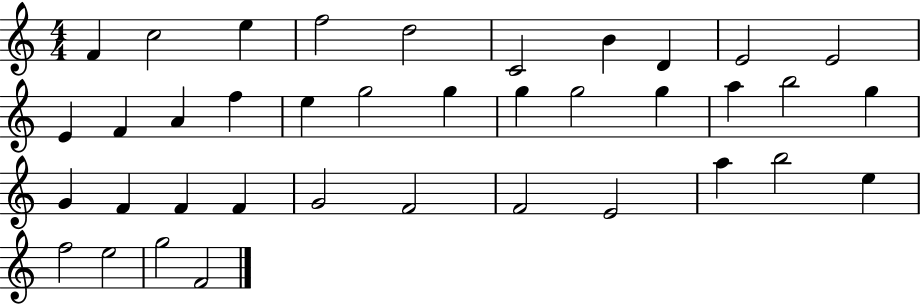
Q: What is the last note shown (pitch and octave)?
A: F4